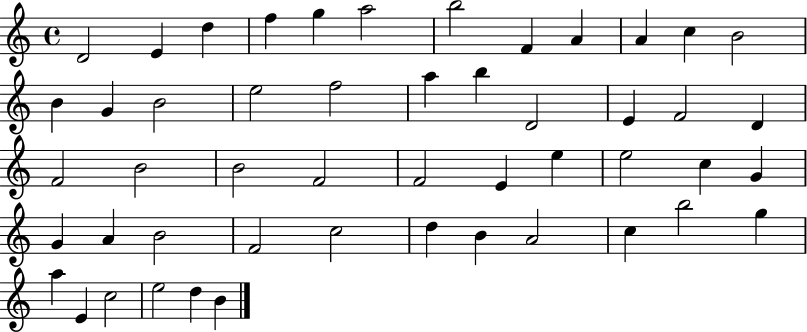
X:1
T:
M:C
L:1/8
K:C
D4 E2 d2 | f2 g2 a4 | b4 F2 A2 | A2 c2 B4 |
B2 G2 B4 | e4 f4 | a2 b2 D4 | E2 F4 D2 |
F4 B4 | B4 F4 | F4 E2 e2 | e4 c2 G2 |
G2 A2 B4 | F4 c4 | d2 B2 A4 | c2 b4 g2 |
a2 E2 c4 | e4 d2 B2 |]